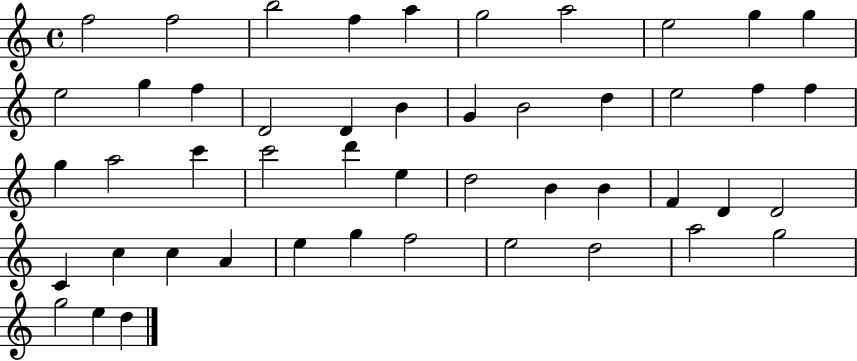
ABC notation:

X:1
T:
M:C
L:1/8
K:C
f4 f4 | b4 f2 a2 | g4 a4 | e4 g2 g2 |
e4 g2 f2 | D4 D2 B2 | G2 B4 d2 | e4 f2 f2 |
g2 a4 c'2 | c'4 d'2 e2 | d4 B2 B2 | F2 D2 D4 |
C2 c2 c2 A2 | e2 g2 f4 | e4 d4 | a4 g4 |
g4 e2 d2 |]